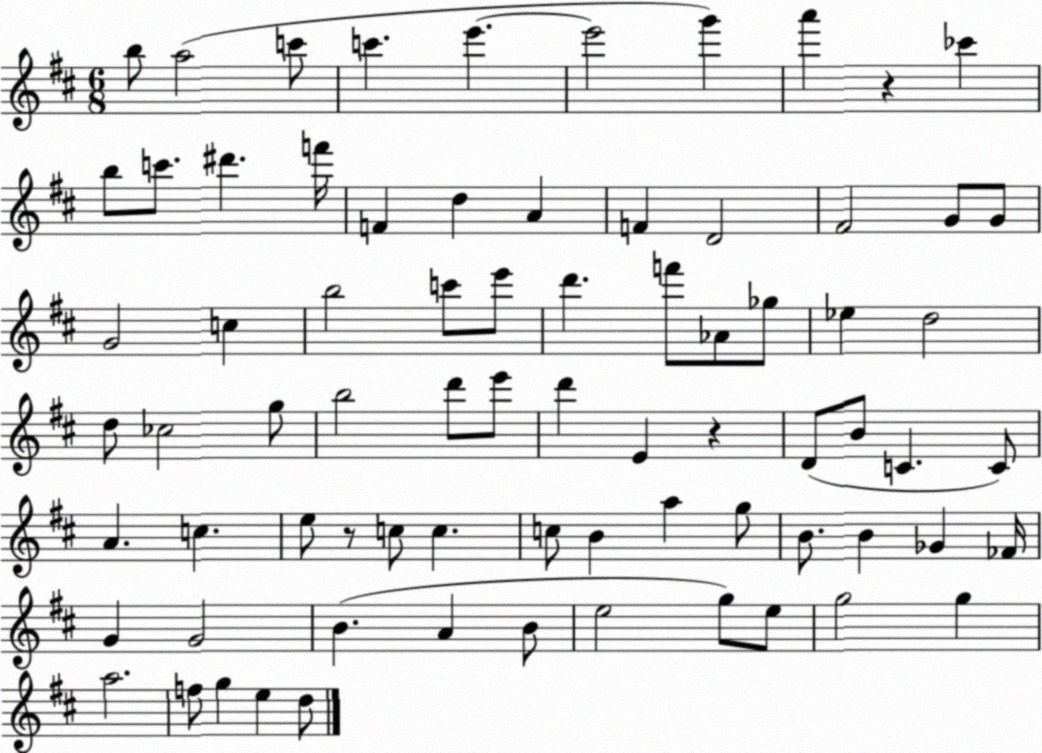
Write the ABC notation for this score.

X:1
T:
M:6/8
L:1/8
K:D
b (a4 =c' | =c'3 e'3- | e'4 g'2) | a'2 z2 _c'2 |
b =c'3/2 ^d'3 =f'/2 | =F2 d2 A2 | =F2 D4 | F4 G G |
G4 =c2 | b4 =c' e' | d'3 =f' _A _g | _e2 d4 |
d _c4 g | b4 d' e' | d'2 E2 z2 | (D B =C3 =C) |
A3 =c3 | e z =c =c3 | =c B2 a2 g | B3/2 B2 _G2 _F/2 |
G2 G4 | (B3 A2 B | e4 g) e | g4 g2 |
a6 | =f g2 e2 d |]